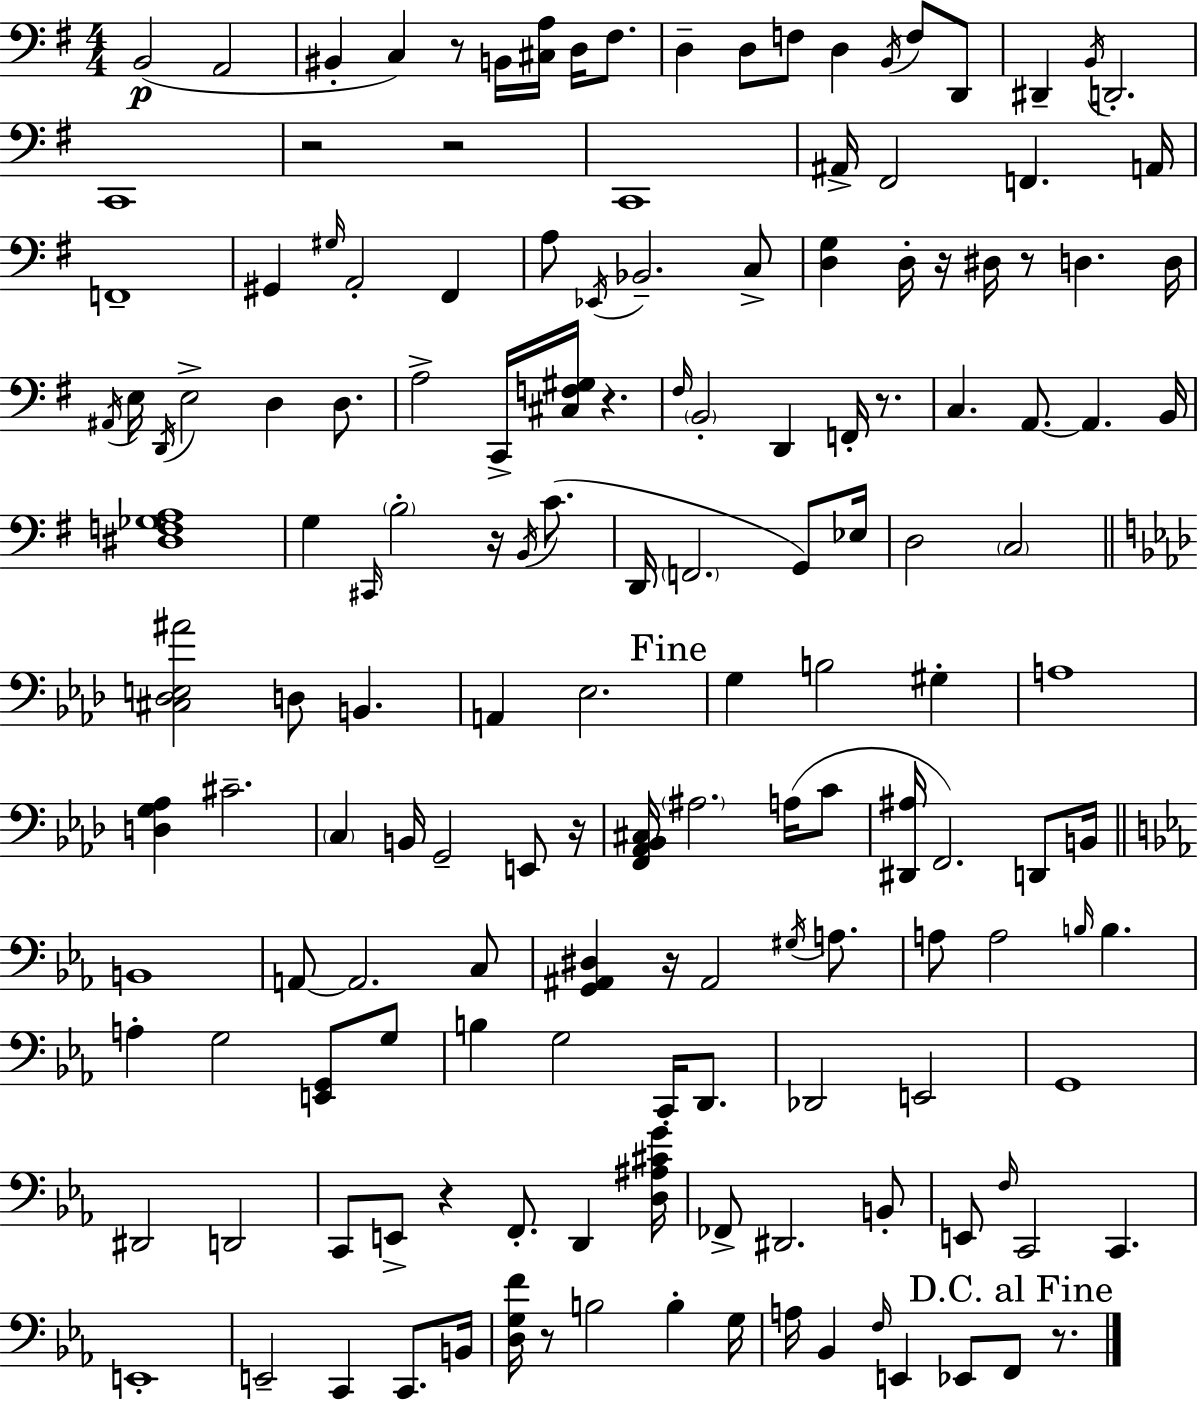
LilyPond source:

{
  \clef bass
  \numericTimeSignature
  \time 4/4
  \key e \minor
  b,2(\p a,2 | bis,4-. c4) r8 b,16 <cis a>16 d16 fis8. | d4-- d8 f8 d4 \acciaccatura { b,16 } f8 d,8 | dis,4-- \acciaccatura { b,16 } d,2.-. | \break c,1 | r2 r2 | c,1 | ais,16-> fis,2 f,4. a,16 | \break f,1-- | gis,4 \grace { gis16 } a,2-. fis,4 | a8 \acciaccatura { ees,16 } bes,2.-- c8-> | <d g>4 d16-. r16 dis16 r8 d4. d16 | \break \acciaccatura { ais,16 } e16 \acciaccatura { d,16 } e2-> d4 d8. | a2-> c,16-> <cis f gis>16 r4. | \grace { fis16 } \parenthesize b,2-. d,4 f,16-. r8. | c4. a,8.~ a,4. b,16 | \break <dis f ges a>1 | g4 \grace { cis,16 } \parenthesize b2-. r16 \acciaccatura { b,16 }( c'8. | d,16 \parenthesize f,2. g,8) ees16 | d2 \parenthesize c2 | \break \bar "||" \break \key f \minor <cis des e ais'>2 d8 b,4. | a,4 ees2. | \once \override Score.RehearsalMark.break-visibility = #begin-of-line-invisible \once \override Score.RehearsalMark.self-alignment-X = #RIGHT \mark "Fine" g4 b2 gis4-. | a1 | \break <d g aes>4 cis'2.-- | \parenthesize c4 b,16 g,2-- e,8 r16 | <f, aes, bes, cis>16 \parenthesize ais2. a16( c'8 | <dis, ais>16 f,2.) d,8 b,16 | \break \bar "||" \break \key ees \major b,1 | a,8~ a,2. c8 | <g, ais, dis>4 r16 ais,2 \acciaccatura { gis16 } a8. | a8 a2 \grace { b16 } b4. | \break a4-. g2 <e, g,>8 g8 | b4 g2 c,16-. d,8. | des,2 e,2 | g,1 | \break dis,2 d,2 | c,8 e,8-> r4 f,8.-. d,4 <d ais cis' g'>16 | fes,8-> dis,2. b,8-. | e,8 \grace { f16 } c,2 c,4. | \break e,1-. | e,2-- c,4 c,8. b,16 | <d g f'>16 r8 b2 b4-. g16 | a16 bes,4 \grace { f16 } e,4 ees,8 f,8 r8. | \break \once \override Score.RehearsalMark.break-visibility = #begin-of-line-invisible \once \override Score.RehearsalMark.self-alignment-X = #RIGHT \mark "D.C. al Fine" \bar "|."
}